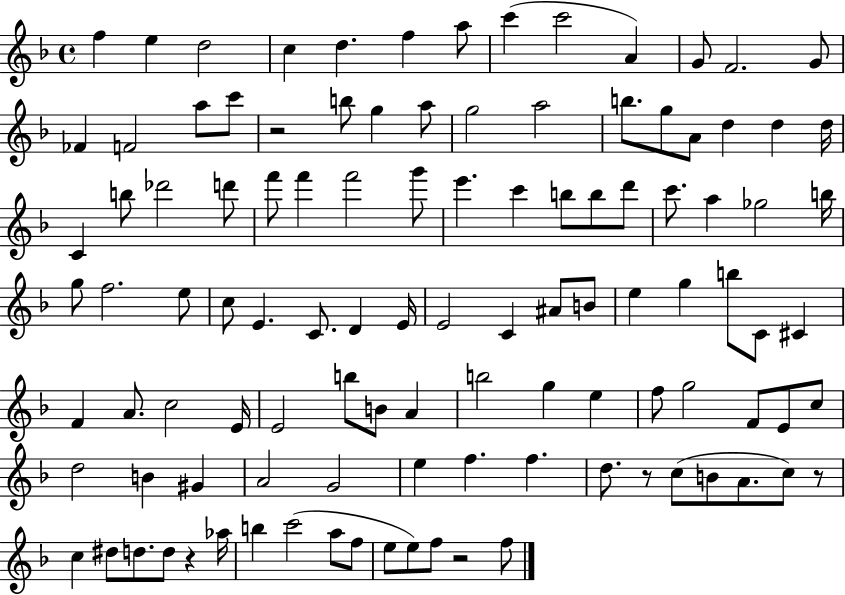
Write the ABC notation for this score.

X:1
T:
M:C
L:1/8
K:F
f2 e2 d4 | c2 d3 f2 a | (c'2 c'4 A2) | G F6 G |
_F2 =F4 a c' | z4 =b g2 a | g4 a4 | =b3/2 g A d2 d2 d/2 |
C2 =b _d'4 =d' | f' f'2 f'4 g' | e'3 c'2 =b =b d' | c'3/2 a2 _g4 =b/2 |
g f6 e | c E3 C3/2 D2 E/2 | E4 C2 ^A =B | e2 g2 =b C ^C2 |
F2 A3/2 c4 E/2 | E4 =b =B A2 | =b4 g2 e2 | f g4 F E c |
d4 =B2 ^G2 | A4 G4 | e2 f3 f3 | d3/2 z (c =B A3/2 c) z |
c2 ^d =d3/2 =d z2 _a/2 | =b2 (c'4 a f | e e) f z4 f |]